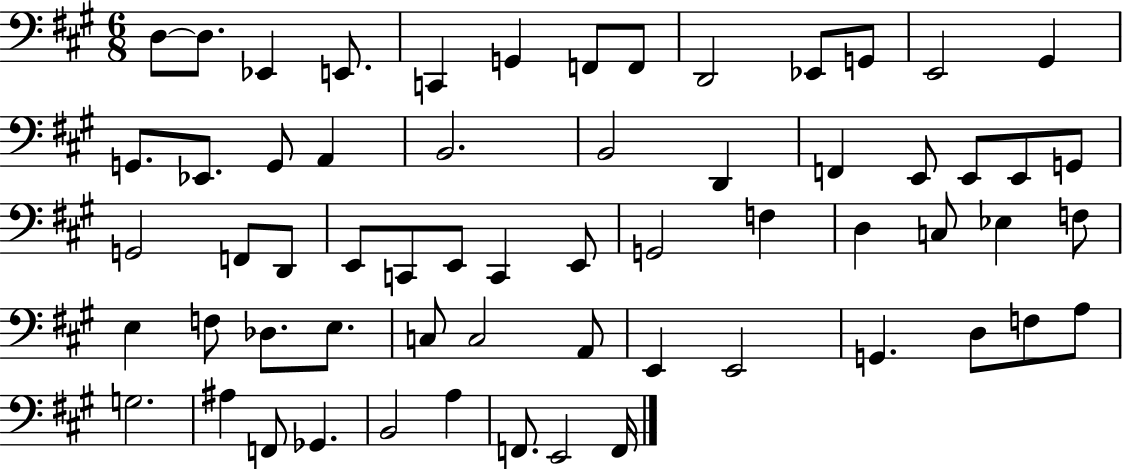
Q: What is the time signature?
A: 6/8